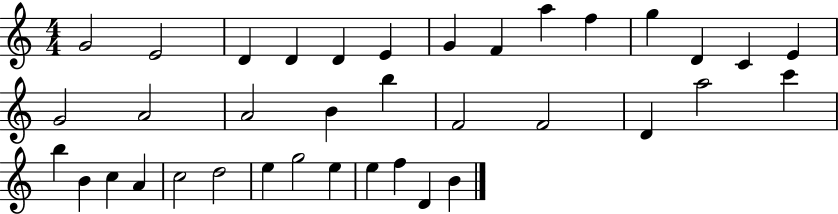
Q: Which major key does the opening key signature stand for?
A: C major